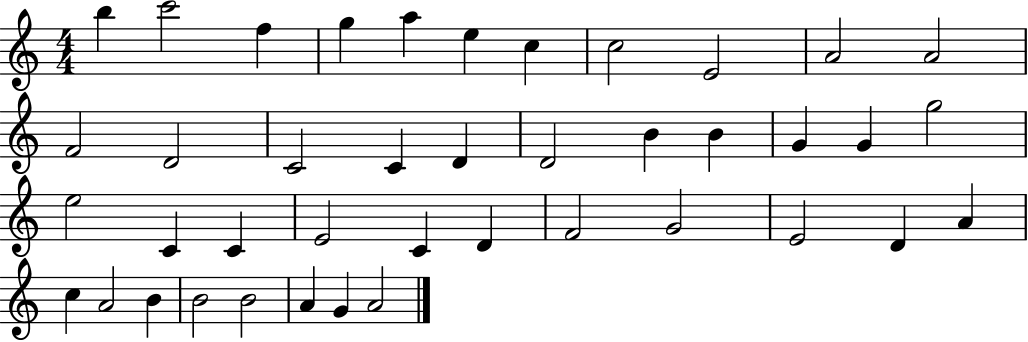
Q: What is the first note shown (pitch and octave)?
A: B5